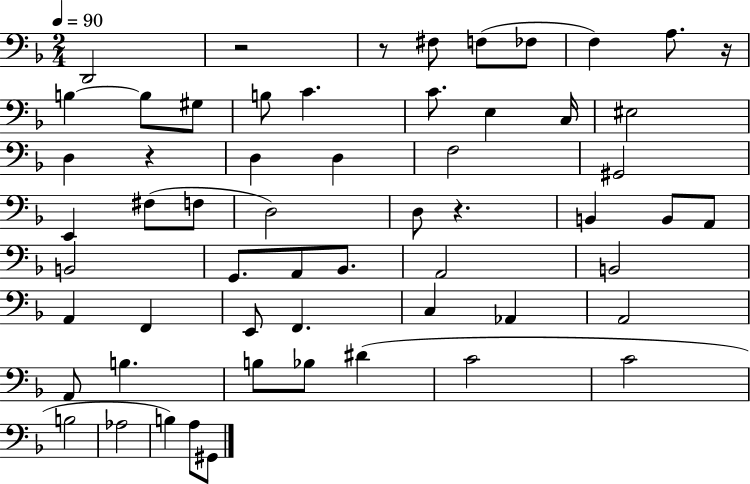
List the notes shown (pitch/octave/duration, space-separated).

D2/h R/h R/e F#3/e F3/e Fb3/e F3/q A3/e. R/s B3/q B3/e G#3/e B3/e C4/q. C4/e. E3/q C3/s E#3/h D3/q R/q D3/q D3/q F3/h G#2/h E2/q F#3/e F3/e D3/h D3/e R/q. B2/q B2/e A2/e B2/h G2/e. A2/e Bb2/e. A2/h B2/h A2/q F2/q E2/e F2/q. C3/q Ab2/q A2/h A2/e B3/q. B3/e Bb3/e D#4/q C4/h C4/h B3/h Ab3/h B3/q A3/e G#2/e